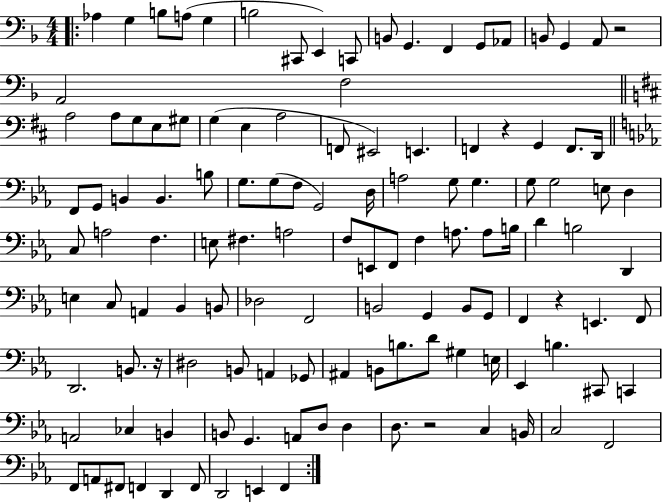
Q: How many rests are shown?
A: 5